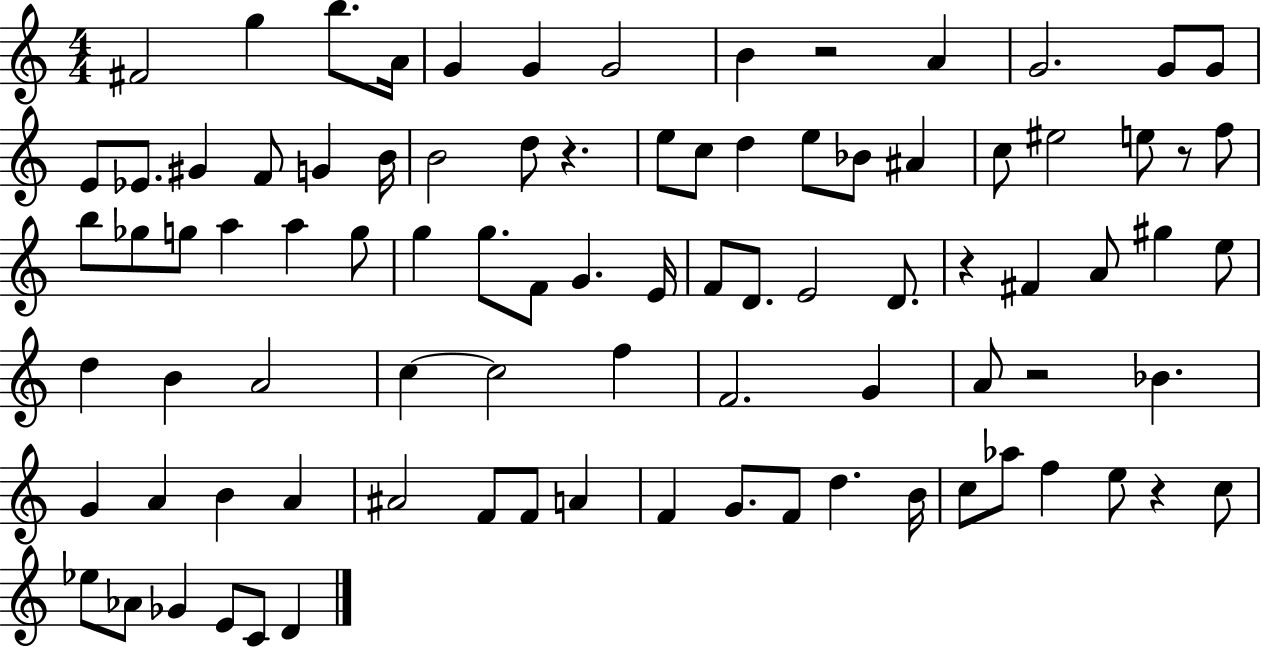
F#4/h G5/q B5/e. A4/s G4/q G4/q G4/h B4/q R/h A4/q G4/h. G4/e G4/e E4/e Eb4/e. G#4/q F4/e G4/q B4/s B4/h D5/e R/q. E5/e C5/e D5/q E5/e Bb4/e A#4/q C5/e E#5/h E5/e R/e F5/e B5/e Gb5/e G5/e A5/q A5/q G5/e G5/q G5/e. F4/e G4/q. E4/s F4/e D4/e. E4/h D4/e. R/q F#4/q A4/e G#5/q E5/e D5/q B4/q A4/h C5/q C5/h F5/q F4/h. G4/q A4/e R/h Bb4/q. G4/q A4/q B4/q A4/q A#4/h F4/e F4/e A4/q F4/q G4/e. F4/e D5/q. B4/s C5/e Ab5/e F5/q E5/e R/q C5/e Eb5/e Ab4/e Gb4/q E4/e C4/e D4/q